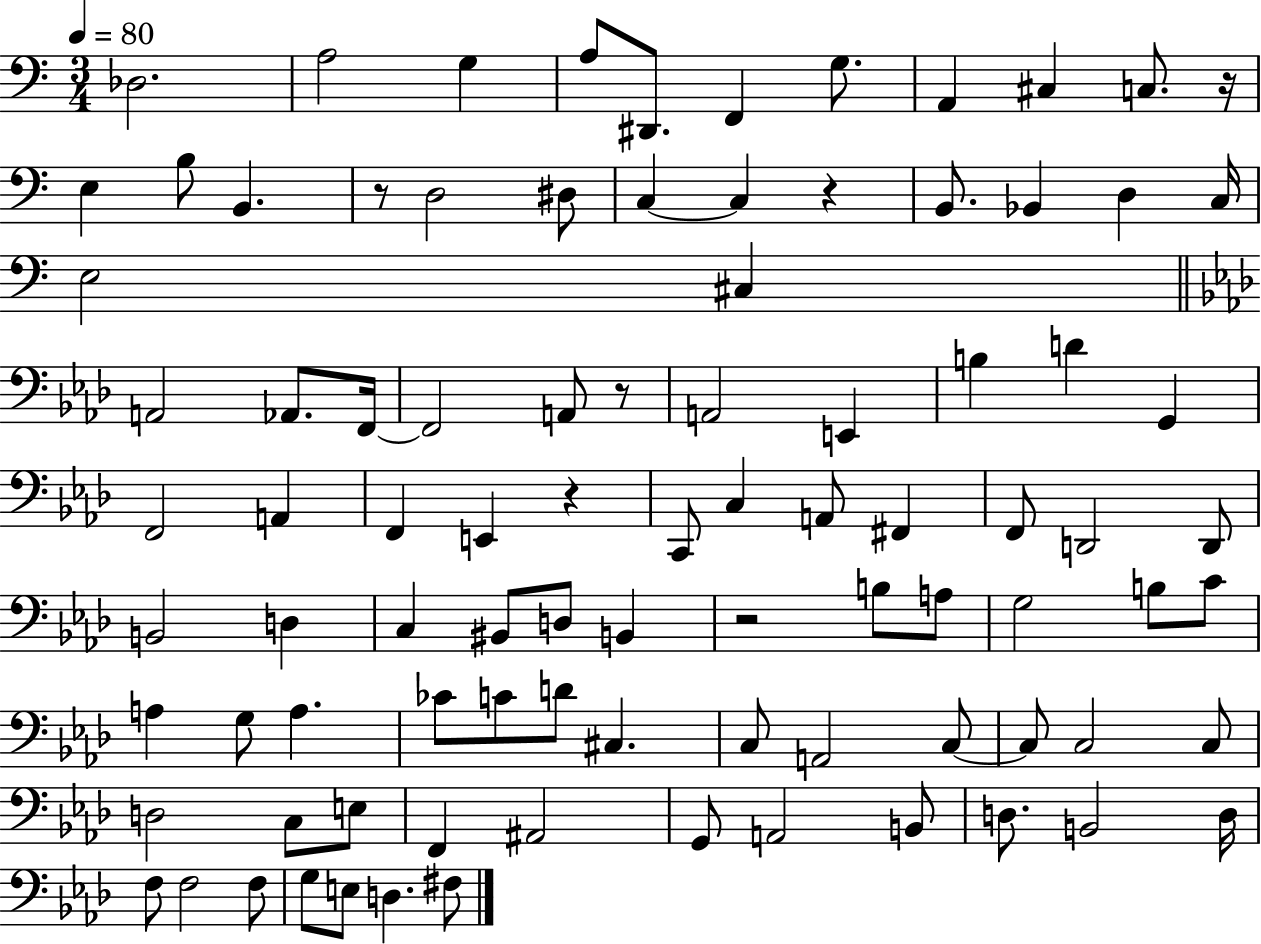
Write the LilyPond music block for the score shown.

{
  \clef bass
  \numericTimeSignature
  \time 3/4
  \key c \major
  \tempo 4 = 80
  des2. | a2 g4 | a8 dis,8. f,4 g8. | a,4 cis4 c8. r16 | \break e4 b8 b,4. | r8 d2 dis8 | c4~ c4 r4 | b,8. bes,4 d4 c16 | \break e2 cis4 | \bar "||" \break \key f \minor a,2 aes,8. f,16~ | f,2 a,8 r8 | a,2 e,4 | b4 d'4 g,4 | \break f,2 a,4 | f,4 e,4 r4 | c,8 c4 a,8 fis,4 | f,8 d,2 d,8 | \break b,2 d4 | c4 bis,8 d8 b,4 | r2 b8 a8 | g2 b8 c'8 | \break a4 g8 a4. | ces'8 c'8 d'8 cis4. | c8 a,2 c8~ | c8 c2 c8 | \break d2 c8 e8 | f,4 ais,2 | g,8 a,2 b,8 | d8. b,2 d16 | \break f8 f2 f8 | g8 e8 d4. fis8 | \bar "|."
}